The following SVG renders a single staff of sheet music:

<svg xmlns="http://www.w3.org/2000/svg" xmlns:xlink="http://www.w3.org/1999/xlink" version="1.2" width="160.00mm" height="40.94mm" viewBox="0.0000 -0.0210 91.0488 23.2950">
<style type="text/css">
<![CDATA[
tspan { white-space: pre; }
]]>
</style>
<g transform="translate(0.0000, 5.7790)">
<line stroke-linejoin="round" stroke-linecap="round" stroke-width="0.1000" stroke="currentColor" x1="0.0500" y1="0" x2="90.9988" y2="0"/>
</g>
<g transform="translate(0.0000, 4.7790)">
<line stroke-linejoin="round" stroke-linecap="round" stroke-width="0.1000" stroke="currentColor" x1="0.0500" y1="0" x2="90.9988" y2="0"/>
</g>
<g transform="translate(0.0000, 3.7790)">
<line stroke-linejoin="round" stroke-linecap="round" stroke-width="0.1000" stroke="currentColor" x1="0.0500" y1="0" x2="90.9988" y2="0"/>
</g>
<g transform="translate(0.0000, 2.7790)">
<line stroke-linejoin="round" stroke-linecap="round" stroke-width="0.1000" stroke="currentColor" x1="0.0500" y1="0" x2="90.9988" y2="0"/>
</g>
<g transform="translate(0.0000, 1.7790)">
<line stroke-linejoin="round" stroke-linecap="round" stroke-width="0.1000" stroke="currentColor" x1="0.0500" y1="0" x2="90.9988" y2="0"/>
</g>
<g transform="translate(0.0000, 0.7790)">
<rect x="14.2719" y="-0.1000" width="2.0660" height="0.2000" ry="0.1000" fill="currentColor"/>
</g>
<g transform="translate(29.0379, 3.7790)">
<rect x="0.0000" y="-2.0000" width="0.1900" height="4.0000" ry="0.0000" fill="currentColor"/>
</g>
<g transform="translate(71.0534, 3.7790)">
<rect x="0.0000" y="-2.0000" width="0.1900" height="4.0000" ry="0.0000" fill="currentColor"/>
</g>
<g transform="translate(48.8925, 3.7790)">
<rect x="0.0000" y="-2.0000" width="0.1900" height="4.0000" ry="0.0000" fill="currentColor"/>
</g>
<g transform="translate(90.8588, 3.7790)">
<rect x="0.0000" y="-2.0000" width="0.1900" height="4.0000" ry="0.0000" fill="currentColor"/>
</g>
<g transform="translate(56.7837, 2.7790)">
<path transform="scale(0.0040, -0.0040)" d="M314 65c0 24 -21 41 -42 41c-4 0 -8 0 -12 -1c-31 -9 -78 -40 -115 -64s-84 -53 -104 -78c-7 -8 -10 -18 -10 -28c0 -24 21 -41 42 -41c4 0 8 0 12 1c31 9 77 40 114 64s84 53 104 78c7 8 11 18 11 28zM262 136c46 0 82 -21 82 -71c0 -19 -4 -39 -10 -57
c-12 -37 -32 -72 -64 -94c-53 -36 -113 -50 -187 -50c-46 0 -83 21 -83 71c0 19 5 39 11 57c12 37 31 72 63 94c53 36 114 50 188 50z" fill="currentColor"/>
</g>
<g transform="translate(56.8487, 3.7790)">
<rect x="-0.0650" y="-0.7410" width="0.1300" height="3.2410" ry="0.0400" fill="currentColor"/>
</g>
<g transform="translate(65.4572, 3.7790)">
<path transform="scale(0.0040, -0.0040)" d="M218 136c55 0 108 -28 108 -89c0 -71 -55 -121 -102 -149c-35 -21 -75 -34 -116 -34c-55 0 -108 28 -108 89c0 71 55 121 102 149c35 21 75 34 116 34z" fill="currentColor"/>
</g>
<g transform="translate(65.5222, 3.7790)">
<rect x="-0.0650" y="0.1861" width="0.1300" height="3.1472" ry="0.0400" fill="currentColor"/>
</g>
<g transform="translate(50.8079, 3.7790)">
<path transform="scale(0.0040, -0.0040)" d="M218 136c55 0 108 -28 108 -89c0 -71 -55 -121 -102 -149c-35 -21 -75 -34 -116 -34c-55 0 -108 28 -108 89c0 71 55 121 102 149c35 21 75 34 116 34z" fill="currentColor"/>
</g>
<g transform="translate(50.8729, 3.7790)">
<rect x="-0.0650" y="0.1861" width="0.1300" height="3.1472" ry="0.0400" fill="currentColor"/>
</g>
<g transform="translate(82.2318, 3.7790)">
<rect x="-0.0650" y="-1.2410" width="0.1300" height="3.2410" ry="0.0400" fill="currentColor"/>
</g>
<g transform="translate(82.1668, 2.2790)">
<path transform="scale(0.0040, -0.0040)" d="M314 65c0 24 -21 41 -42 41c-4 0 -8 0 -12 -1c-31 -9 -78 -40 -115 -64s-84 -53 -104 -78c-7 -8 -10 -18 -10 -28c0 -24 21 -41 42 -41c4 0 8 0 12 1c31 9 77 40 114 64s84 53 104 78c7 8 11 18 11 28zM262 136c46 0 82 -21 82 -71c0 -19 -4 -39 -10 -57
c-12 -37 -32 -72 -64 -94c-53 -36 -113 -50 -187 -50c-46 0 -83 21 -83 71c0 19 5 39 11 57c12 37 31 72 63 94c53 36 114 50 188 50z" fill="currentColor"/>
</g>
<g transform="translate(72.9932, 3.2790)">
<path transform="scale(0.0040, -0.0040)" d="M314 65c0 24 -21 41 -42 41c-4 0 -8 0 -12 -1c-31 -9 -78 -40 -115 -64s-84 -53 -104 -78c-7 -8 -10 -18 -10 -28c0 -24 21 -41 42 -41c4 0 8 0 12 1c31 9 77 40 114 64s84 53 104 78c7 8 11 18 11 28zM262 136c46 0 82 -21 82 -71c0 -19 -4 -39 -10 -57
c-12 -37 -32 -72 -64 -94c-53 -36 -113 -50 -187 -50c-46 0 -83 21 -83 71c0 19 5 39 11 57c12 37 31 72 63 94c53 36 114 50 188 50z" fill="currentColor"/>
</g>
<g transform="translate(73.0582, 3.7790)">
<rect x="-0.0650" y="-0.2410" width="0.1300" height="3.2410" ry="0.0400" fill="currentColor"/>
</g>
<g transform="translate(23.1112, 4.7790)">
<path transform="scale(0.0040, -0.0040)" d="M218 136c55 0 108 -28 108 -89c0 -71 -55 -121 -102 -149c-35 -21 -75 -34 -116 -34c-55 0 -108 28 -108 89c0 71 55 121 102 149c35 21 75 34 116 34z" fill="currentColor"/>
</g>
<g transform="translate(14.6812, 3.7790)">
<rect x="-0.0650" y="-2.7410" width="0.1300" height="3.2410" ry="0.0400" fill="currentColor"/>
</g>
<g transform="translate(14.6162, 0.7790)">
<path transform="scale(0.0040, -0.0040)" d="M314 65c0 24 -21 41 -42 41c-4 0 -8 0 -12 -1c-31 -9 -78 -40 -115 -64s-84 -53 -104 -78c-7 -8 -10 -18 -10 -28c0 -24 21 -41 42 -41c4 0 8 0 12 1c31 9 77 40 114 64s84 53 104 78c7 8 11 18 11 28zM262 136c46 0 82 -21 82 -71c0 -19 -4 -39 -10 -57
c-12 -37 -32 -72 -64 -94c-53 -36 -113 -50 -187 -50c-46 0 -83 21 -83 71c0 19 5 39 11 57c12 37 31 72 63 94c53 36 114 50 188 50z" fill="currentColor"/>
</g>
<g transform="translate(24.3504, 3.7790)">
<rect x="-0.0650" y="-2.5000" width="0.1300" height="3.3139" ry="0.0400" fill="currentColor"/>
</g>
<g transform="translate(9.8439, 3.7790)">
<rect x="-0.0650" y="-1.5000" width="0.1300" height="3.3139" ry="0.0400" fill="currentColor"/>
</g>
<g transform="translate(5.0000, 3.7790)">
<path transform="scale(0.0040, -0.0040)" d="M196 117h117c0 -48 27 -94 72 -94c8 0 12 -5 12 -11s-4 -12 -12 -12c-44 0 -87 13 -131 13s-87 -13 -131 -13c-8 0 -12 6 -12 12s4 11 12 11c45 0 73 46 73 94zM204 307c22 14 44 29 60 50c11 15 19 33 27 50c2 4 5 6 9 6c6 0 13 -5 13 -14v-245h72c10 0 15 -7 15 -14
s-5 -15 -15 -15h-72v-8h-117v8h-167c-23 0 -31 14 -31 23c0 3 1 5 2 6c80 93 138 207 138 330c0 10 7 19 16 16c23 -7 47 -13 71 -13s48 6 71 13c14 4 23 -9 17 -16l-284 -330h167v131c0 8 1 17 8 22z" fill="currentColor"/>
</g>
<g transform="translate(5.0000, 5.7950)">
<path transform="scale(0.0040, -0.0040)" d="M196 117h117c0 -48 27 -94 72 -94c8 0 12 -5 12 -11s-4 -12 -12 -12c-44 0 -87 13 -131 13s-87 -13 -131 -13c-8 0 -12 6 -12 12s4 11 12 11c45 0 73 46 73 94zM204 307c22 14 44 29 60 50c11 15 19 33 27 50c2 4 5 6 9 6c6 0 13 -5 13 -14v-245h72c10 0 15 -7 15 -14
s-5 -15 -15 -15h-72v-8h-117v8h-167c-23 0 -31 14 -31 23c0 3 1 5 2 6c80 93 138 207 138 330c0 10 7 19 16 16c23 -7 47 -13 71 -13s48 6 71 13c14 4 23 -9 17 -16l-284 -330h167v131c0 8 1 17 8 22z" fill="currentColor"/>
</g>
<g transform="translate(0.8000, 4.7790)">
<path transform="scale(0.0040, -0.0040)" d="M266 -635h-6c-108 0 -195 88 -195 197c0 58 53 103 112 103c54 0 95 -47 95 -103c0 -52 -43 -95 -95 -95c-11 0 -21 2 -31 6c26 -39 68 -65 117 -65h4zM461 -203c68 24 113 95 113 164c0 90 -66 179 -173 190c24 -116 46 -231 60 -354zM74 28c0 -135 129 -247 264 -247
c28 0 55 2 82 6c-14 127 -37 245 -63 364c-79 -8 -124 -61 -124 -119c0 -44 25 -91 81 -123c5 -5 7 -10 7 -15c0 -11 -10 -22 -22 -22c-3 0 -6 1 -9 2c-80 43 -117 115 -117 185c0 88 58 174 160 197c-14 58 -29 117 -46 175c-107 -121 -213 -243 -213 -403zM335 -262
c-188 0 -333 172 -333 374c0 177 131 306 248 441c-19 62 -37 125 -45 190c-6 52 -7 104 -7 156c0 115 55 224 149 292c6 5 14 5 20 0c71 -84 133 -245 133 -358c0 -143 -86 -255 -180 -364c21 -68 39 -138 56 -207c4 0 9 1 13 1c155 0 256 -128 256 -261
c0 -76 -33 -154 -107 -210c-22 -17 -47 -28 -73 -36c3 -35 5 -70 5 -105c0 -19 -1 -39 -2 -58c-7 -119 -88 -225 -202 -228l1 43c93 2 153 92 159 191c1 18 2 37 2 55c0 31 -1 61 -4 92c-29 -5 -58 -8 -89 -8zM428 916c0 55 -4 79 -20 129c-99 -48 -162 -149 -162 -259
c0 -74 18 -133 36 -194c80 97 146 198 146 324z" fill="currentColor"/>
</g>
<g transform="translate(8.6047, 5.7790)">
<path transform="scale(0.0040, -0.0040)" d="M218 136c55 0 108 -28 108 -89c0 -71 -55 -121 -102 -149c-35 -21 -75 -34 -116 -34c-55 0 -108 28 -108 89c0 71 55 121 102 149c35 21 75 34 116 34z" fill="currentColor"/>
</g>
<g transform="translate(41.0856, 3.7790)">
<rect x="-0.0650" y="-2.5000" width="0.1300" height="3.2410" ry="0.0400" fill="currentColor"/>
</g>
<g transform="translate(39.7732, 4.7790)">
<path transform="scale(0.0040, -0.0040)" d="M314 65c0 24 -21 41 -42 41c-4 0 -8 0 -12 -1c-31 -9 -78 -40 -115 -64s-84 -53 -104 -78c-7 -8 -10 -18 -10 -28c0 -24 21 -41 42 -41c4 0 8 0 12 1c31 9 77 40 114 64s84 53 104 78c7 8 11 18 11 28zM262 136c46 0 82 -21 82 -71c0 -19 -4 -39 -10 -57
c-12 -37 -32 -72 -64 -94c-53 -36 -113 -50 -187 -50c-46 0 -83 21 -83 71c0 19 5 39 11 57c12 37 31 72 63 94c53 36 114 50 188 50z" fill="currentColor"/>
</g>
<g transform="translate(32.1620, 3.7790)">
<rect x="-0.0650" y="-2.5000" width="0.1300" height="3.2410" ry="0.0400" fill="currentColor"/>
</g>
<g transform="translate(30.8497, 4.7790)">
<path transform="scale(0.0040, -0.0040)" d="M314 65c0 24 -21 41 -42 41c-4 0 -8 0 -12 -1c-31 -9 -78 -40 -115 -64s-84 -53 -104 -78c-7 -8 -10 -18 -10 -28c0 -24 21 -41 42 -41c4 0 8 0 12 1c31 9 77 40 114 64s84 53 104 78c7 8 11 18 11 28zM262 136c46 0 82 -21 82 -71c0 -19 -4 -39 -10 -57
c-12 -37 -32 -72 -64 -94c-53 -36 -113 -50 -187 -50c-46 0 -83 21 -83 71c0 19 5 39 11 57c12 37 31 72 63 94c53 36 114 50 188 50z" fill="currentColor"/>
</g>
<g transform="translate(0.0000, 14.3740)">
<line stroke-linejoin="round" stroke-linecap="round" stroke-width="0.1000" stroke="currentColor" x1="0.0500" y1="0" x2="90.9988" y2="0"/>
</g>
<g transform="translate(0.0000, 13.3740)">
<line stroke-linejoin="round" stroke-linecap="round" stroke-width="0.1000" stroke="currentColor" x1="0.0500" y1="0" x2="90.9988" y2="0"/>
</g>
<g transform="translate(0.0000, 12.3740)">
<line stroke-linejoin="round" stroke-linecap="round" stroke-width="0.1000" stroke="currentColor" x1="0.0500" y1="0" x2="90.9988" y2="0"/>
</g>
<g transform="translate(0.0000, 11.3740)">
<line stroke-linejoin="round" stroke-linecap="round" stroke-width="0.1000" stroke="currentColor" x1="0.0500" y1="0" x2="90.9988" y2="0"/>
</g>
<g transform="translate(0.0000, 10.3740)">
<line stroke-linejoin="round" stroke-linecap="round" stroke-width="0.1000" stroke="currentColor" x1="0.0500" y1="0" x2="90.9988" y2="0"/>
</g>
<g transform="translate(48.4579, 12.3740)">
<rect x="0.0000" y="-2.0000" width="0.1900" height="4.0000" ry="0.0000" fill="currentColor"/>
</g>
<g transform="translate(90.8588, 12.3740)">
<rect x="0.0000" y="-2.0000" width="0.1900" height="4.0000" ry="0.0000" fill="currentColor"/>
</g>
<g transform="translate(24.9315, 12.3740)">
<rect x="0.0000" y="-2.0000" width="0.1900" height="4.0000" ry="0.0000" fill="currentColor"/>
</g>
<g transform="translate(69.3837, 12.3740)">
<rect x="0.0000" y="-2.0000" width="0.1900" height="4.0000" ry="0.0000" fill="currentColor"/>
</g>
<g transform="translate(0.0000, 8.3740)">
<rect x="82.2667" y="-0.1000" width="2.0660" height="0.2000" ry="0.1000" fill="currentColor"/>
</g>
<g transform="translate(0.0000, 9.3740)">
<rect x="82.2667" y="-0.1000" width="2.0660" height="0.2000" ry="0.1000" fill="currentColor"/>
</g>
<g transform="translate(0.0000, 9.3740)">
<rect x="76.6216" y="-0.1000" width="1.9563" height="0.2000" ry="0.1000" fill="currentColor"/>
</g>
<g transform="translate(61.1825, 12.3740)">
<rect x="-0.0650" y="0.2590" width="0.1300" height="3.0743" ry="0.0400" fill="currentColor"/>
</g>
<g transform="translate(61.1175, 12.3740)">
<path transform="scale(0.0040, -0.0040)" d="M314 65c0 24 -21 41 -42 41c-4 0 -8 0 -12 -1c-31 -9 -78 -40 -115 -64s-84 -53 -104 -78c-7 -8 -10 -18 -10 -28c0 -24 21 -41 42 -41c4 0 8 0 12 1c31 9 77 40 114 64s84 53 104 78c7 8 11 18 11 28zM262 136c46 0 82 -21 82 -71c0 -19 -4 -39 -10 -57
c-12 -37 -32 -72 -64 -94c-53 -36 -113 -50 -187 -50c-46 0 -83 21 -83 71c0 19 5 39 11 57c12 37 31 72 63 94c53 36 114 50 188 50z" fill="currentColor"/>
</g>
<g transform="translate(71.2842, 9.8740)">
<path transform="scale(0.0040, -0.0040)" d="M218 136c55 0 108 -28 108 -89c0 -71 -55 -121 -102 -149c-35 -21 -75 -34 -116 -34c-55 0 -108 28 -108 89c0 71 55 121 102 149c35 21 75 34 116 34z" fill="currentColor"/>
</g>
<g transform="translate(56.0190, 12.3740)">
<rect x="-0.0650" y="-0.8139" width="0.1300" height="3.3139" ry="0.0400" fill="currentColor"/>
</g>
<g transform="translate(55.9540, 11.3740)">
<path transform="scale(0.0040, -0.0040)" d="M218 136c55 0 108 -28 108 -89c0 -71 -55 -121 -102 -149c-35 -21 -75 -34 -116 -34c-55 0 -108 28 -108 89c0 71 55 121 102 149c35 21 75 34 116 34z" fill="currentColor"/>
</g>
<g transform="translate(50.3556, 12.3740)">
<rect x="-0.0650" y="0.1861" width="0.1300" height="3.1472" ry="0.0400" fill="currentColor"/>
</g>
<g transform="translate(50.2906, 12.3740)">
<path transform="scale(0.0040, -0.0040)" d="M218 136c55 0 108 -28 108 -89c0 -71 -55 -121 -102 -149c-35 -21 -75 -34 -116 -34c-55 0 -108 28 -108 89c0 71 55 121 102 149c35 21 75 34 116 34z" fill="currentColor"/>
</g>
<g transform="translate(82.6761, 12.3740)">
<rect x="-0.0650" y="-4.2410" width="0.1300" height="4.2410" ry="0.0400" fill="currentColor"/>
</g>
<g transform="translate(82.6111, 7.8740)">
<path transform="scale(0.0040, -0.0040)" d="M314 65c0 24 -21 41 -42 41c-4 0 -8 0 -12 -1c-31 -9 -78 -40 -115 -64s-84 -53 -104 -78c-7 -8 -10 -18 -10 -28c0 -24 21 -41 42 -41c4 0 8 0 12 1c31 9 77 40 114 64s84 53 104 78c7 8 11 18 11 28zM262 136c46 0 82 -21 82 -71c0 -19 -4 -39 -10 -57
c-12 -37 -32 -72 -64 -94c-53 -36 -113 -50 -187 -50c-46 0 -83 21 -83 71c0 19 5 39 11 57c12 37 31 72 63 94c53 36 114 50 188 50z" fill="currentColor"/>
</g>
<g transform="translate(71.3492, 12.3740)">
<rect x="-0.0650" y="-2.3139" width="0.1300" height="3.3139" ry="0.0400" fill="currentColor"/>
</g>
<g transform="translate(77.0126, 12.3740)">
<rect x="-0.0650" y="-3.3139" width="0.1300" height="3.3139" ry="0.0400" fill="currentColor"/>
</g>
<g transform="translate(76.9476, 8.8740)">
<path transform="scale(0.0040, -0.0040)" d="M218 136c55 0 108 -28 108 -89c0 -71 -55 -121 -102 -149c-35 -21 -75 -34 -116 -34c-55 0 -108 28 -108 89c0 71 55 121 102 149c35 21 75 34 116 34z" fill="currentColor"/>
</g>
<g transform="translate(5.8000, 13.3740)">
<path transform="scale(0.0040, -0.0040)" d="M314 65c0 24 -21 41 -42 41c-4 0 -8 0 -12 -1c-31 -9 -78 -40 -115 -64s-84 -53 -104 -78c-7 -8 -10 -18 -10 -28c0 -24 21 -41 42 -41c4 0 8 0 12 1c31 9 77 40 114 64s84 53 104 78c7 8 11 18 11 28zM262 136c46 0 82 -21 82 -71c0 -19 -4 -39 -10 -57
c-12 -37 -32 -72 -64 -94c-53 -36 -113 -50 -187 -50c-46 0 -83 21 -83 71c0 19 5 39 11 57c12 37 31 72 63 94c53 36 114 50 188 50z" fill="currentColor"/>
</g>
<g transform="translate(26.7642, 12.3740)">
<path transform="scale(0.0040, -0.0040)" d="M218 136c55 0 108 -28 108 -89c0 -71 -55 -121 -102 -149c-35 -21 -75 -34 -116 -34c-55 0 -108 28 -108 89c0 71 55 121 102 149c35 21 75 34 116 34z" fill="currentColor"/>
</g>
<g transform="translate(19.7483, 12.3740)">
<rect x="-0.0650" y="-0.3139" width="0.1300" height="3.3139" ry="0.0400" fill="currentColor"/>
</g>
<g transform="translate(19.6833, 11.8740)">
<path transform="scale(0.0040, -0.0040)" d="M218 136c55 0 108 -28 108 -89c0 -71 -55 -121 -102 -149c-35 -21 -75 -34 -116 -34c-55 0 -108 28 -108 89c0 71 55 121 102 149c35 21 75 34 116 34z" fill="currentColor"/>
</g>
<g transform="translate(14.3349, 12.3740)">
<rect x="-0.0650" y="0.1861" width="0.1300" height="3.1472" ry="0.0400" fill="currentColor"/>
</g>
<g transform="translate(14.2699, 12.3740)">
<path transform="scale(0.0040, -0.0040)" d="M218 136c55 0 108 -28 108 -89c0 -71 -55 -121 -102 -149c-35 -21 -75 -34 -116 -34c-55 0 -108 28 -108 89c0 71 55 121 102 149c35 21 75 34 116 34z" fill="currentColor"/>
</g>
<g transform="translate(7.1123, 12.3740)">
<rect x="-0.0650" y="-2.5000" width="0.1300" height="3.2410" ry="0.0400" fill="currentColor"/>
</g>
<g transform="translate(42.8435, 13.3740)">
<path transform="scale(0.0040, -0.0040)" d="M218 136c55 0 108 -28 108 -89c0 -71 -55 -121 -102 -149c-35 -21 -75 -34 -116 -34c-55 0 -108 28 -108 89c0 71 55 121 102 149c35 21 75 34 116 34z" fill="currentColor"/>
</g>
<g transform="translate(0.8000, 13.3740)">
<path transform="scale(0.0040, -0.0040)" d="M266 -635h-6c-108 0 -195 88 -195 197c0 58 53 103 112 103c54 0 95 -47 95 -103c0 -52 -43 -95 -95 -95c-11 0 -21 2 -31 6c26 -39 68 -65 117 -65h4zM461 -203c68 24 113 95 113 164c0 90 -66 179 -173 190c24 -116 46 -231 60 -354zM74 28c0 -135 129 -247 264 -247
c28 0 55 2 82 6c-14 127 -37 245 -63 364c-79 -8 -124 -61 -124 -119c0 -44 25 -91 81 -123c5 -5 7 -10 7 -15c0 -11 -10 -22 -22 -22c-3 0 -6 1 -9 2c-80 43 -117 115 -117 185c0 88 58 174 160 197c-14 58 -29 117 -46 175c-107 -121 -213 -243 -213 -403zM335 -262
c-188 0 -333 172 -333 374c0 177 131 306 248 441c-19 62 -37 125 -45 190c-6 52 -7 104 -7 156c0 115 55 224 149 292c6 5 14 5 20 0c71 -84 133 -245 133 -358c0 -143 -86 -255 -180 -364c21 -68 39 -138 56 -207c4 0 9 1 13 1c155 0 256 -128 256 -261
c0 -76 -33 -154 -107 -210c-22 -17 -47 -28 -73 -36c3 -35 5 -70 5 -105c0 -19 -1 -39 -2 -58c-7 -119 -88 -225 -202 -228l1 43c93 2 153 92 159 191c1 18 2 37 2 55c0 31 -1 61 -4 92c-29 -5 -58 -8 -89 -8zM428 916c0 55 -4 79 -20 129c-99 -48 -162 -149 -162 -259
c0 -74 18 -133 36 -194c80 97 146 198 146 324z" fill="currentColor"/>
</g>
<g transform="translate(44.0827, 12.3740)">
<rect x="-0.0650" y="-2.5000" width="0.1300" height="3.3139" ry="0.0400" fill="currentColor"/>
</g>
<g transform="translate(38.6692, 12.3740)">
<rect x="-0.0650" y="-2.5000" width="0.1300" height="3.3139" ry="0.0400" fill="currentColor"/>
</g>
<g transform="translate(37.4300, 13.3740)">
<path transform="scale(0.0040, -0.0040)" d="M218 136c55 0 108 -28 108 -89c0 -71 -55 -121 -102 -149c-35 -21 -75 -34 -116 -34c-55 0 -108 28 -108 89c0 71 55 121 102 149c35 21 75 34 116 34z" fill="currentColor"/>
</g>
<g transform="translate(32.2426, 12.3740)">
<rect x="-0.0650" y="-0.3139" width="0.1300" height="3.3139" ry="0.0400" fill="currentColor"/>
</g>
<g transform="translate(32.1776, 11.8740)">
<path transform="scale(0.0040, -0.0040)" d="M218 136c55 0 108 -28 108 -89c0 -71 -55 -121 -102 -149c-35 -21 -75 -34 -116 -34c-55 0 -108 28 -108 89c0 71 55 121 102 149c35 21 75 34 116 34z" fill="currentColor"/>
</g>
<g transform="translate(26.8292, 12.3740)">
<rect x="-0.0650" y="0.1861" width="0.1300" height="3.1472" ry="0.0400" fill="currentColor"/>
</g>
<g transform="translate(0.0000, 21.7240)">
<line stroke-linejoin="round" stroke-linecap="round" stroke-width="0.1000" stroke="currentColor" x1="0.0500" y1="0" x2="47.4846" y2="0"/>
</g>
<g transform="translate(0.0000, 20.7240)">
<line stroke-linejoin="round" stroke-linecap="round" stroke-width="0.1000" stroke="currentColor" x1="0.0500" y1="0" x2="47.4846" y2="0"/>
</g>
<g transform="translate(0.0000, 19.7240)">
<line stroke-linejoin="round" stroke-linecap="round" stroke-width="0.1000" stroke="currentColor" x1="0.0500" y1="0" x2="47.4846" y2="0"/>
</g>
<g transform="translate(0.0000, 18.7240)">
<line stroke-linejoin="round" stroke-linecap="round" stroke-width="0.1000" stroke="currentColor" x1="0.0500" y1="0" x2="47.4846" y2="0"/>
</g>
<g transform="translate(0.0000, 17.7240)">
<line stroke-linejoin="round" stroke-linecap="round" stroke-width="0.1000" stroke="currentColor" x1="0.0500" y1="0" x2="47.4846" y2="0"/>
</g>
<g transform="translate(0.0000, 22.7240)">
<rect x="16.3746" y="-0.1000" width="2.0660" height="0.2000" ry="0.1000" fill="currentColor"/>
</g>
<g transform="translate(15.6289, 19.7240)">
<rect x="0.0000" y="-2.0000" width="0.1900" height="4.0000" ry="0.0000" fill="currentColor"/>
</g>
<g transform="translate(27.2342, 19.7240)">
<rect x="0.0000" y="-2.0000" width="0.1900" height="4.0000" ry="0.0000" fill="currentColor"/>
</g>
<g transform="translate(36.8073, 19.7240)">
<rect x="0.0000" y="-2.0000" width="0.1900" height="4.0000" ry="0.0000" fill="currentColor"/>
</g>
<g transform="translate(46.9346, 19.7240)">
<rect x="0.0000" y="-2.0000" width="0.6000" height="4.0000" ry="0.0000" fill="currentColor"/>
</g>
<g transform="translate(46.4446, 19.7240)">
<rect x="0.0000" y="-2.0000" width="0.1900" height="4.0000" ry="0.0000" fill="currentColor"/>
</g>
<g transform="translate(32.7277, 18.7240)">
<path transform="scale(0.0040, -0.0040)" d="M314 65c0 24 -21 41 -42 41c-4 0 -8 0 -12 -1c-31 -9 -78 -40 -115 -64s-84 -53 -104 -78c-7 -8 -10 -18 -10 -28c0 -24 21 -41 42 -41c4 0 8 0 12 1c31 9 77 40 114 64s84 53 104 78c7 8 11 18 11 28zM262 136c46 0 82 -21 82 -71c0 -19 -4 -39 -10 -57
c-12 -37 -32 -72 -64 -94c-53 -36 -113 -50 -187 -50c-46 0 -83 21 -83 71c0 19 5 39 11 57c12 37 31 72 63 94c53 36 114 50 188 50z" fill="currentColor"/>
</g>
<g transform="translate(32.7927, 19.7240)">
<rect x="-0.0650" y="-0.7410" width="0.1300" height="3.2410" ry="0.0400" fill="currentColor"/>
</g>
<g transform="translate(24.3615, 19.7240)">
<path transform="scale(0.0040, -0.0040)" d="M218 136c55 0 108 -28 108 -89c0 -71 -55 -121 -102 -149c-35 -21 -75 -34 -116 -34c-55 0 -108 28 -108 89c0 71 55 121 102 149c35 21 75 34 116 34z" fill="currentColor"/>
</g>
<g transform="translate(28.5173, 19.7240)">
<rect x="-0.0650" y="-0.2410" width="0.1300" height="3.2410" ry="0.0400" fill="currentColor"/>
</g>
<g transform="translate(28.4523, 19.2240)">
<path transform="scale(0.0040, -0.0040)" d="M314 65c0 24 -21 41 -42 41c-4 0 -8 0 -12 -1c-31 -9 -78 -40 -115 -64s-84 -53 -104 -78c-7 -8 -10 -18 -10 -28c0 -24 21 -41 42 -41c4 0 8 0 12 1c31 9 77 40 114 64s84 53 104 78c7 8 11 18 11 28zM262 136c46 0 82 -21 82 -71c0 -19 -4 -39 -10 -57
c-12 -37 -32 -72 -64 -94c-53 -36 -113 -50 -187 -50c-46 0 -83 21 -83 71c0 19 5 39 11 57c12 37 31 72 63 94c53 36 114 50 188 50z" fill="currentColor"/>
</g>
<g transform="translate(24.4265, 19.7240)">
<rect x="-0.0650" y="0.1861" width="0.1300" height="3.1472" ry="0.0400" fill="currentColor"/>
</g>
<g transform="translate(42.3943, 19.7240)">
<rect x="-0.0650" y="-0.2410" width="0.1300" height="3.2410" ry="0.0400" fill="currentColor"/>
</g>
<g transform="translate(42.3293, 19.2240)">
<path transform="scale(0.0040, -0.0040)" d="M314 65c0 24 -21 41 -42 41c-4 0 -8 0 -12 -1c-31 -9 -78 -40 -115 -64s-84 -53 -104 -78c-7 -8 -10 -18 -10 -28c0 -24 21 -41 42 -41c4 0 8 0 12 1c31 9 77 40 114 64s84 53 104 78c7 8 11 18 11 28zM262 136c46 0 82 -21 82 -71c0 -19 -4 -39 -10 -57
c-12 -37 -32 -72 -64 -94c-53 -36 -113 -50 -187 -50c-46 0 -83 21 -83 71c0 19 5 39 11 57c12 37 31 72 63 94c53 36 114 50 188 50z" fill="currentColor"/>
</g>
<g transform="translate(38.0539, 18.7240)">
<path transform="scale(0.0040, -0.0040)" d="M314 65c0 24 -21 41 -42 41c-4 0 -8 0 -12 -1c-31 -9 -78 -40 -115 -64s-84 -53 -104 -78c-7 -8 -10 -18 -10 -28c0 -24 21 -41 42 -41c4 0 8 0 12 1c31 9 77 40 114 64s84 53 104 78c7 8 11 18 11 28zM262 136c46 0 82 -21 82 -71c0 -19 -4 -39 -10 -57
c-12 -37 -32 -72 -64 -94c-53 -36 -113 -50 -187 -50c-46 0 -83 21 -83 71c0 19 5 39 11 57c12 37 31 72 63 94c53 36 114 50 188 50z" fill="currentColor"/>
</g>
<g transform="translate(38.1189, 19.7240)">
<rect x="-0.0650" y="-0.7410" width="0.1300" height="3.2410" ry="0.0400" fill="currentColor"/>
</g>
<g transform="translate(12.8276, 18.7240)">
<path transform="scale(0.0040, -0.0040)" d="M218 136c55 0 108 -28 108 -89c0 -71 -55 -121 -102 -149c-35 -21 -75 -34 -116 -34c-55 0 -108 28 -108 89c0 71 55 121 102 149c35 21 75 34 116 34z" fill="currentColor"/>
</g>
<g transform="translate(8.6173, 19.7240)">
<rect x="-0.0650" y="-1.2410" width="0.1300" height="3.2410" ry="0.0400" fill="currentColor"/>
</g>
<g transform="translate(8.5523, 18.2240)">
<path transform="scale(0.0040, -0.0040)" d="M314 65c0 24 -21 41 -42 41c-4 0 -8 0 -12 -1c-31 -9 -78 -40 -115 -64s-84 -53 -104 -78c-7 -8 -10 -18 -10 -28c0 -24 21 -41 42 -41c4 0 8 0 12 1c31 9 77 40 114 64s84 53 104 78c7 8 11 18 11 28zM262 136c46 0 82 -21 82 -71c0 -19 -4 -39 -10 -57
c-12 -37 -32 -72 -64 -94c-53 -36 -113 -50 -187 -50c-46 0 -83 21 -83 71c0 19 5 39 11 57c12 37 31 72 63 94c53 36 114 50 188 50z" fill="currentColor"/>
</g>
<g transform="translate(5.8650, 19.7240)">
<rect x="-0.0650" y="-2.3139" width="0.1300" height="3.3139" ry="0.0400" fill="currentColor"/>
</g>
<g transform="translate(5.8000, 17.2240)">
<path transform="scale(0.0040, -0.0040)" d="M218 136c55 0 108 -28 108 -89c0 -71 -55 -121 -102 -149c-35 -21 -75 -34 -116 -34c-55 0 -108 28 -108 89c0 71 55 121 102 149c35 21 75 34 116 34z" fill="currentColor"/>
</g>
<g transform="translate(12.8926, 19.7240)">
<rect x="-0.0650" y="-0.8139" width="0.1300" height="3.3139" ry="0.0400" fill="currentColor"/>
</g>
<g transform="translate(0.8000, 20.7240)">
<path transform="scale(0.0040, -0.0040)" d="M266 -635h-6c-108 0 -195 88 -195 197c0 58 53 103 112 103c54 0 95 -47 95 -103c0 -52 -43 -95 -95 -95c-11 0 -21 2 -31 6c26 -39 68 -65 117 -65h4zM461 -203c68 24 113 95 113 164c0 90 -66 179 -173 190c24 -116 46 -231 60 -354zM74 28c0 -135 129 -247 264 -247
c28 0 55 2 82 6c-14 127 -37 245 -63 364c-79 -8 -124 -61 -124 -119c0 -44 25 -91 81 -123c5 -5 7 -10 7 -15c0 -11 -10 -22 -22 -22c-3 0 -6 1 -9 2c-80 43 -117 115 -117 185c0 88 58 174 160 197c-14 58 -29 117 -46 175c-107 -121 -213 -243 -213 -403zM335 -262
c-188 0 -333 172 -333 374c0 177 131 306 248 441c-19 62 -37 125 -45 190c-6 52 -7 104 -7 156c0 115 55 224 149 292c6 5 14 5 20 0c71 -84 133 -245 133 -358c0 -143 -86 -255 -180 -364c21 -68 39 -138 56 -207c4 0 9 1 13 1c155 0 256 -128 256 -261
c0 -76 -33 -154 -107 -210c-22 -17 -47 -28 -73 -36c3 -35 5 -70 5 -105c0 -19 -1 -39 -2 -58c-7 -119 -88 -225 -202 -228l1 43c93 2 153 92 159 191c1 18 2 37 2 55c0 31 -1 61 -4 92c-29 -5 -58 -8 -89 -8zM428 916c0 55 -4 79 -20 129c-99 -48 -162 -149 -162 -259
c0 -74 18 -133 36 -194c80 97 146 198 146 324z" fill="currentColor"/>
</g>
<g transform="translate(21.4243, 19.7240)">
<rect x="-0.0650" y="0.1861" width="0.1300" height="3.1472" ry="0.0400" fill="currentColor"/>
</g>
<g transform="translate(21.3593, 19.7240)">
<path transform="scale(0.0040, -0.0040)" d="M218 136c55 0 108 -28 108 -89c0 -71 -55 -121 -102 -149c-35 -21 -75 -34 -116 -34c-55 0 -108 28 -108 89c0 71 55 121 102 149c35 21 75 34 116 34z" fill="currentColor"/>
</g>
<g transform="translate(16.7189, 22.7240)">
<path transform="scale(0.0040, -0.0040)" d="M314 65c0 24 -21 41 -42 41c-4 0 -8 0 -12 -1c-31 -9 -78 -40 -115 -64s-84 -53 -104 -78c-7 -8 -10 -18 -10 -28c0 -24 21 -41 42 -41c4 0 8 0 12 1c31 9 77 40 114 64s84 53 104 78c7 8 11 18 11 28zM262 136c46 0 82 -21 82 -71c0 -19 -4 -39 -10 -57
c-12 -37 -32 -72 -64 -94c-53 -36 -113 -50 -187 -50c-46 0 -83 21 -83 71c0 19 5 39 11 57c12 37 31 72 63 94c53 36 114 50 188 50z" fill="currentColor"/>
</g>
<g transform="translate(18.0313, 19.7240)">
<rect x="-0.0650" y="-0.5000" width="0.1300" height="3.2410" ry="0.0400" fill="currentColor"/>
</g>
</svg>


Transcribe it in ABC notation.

X:1
T:
M:4/4
L:1/8
K:C
E2 a4 G2 | G4 G4 | B2 d4 B2 | c4 e4 |
G4 B2 c2 | B2 c2 G2 G2 | B2 d2 B4 | g2 b2 d'4 |
g2 e4 d2 | C4 B2 B2 | c4 d4 | d4 c4 |]